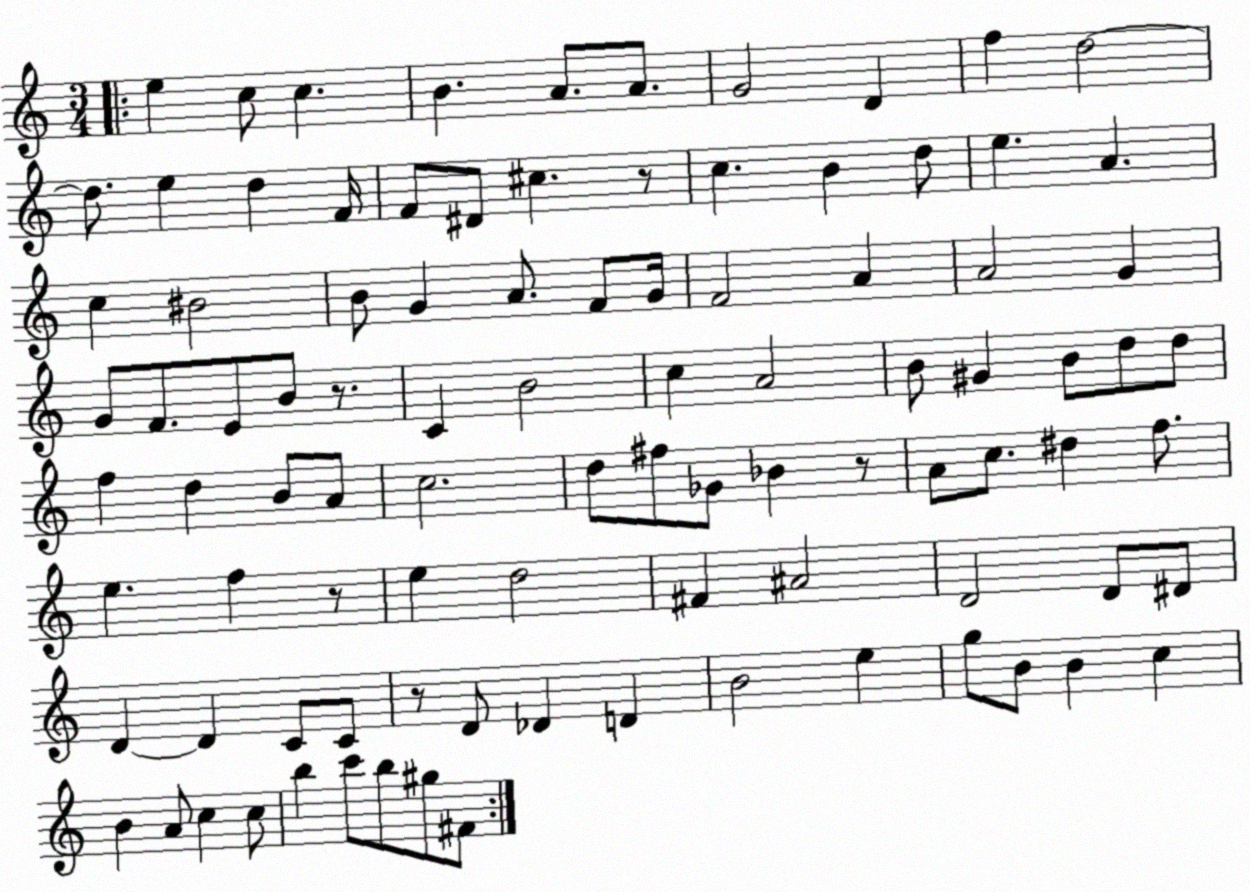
X:1
T:
M:3/4
L:1/8
K:C
|: e2 c c3 | B3 A3/2 A3/2 | G4 D2 | f2 d4- |
d3/2 e2 d2 F/2 | F ^D ^c3 z | c3 B2 d | e3 A3 |
c2 ^B4 | B G2 A3/2 F G/2 | F4 A2 | A4 G2 |
G F3/2 E B z3/2 | C2 B4 | c2 A4 | B ^G2 B d d |
f2 d2 B A | c6 | d ^f _G _B2 z | A c3/2 ^d2 f3/2 |
e3 f2 z | e2 d4 | ^F2 ^A4 | D4 D ^D |
D2- D2 C C | z D _D2 =D2 | B4 e2 | g B B2 c2 |
B2 A c2 c | b2 c' b ^g ^F :|